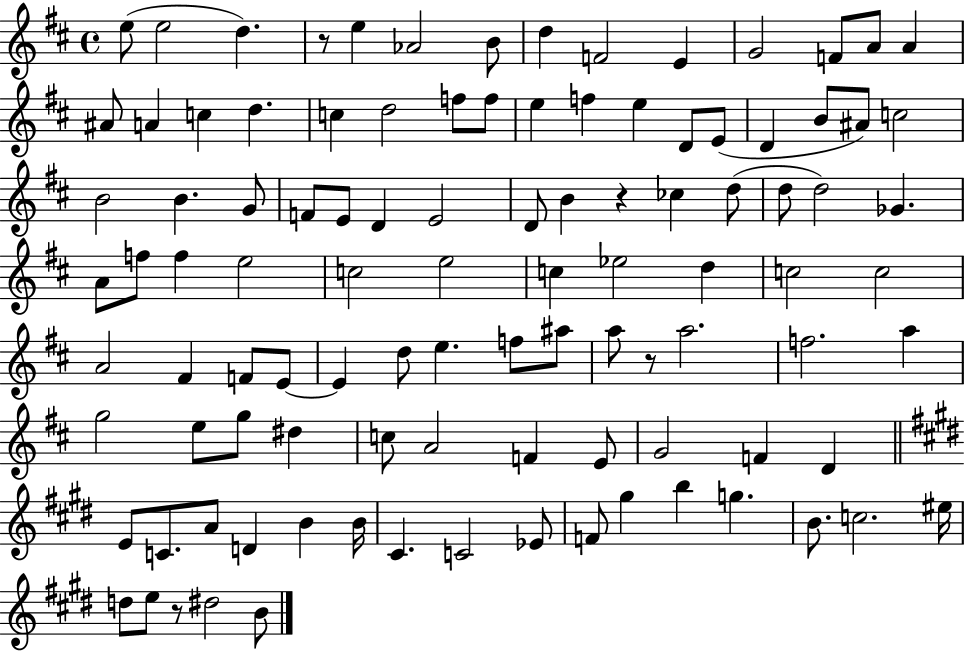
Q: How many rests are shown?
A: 4